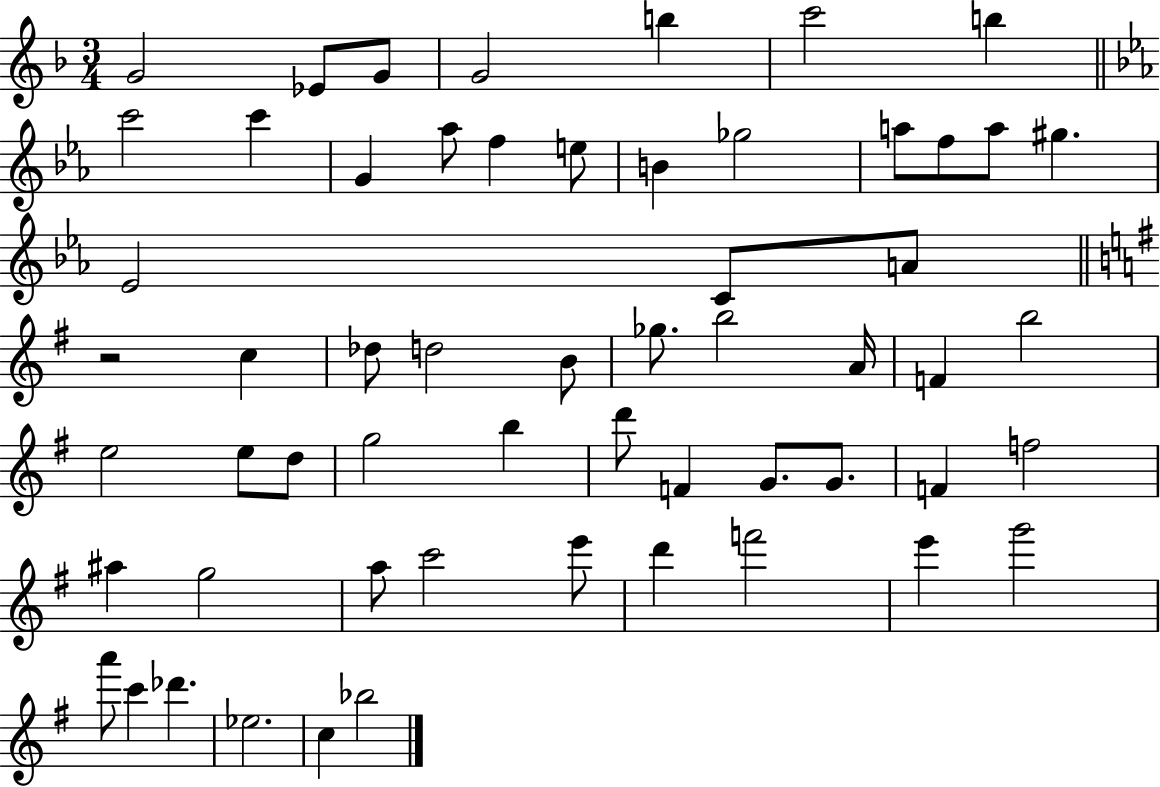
{
  \clef treble
  \numericTimeSignature
  \time 3/4
  \key f \major
  g'2 ees'8 g'8 | g'2 b''4 | c'''2 b''4 | \bar "||" \break \key ees \major c'''2 c'''4 | g'4 aes''8 f''4 e''8 | b'4 ges''2 | a''8 f''8 a''8 gis''4. | \break ees'2 c'8 a'8 | \bar "||" \break \key g \major r2 c''4 | des''8 d''2 b'8 | ges''8. b''2 a'16 | f'4 b''2 | \break e''2 e''8 d''8 | g''2 b''4 | d'''8 f'4 g'8. g'8. | f'4 f''2 | \break ais''4 g''2 | a''8 c'''2 e'''8 | d'''4 f'''2 | e'''4 g'''2 | \break a'''8 c'''4 des'''4. | ees''2. | c''4 bes''2 | \bar "|."
}